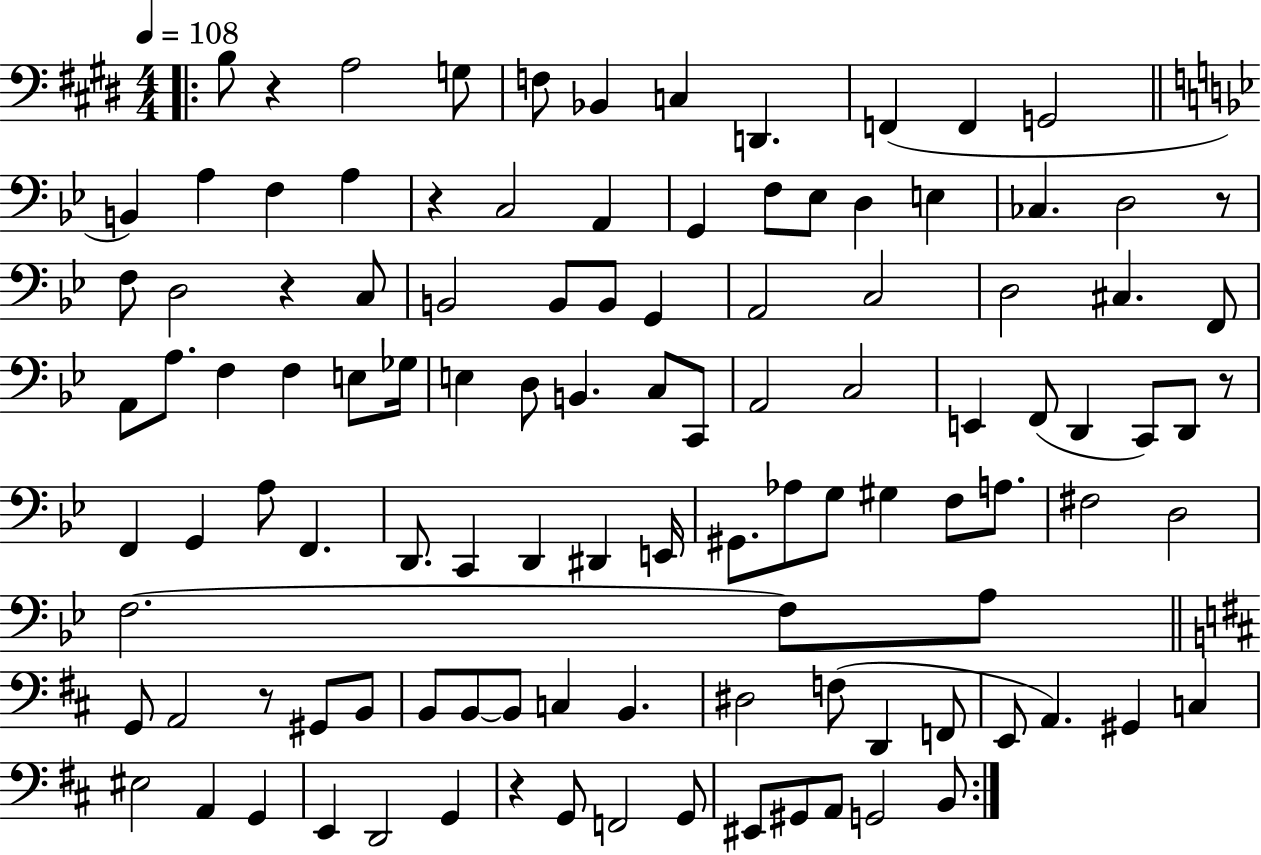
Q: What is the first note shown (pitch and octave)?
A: B3